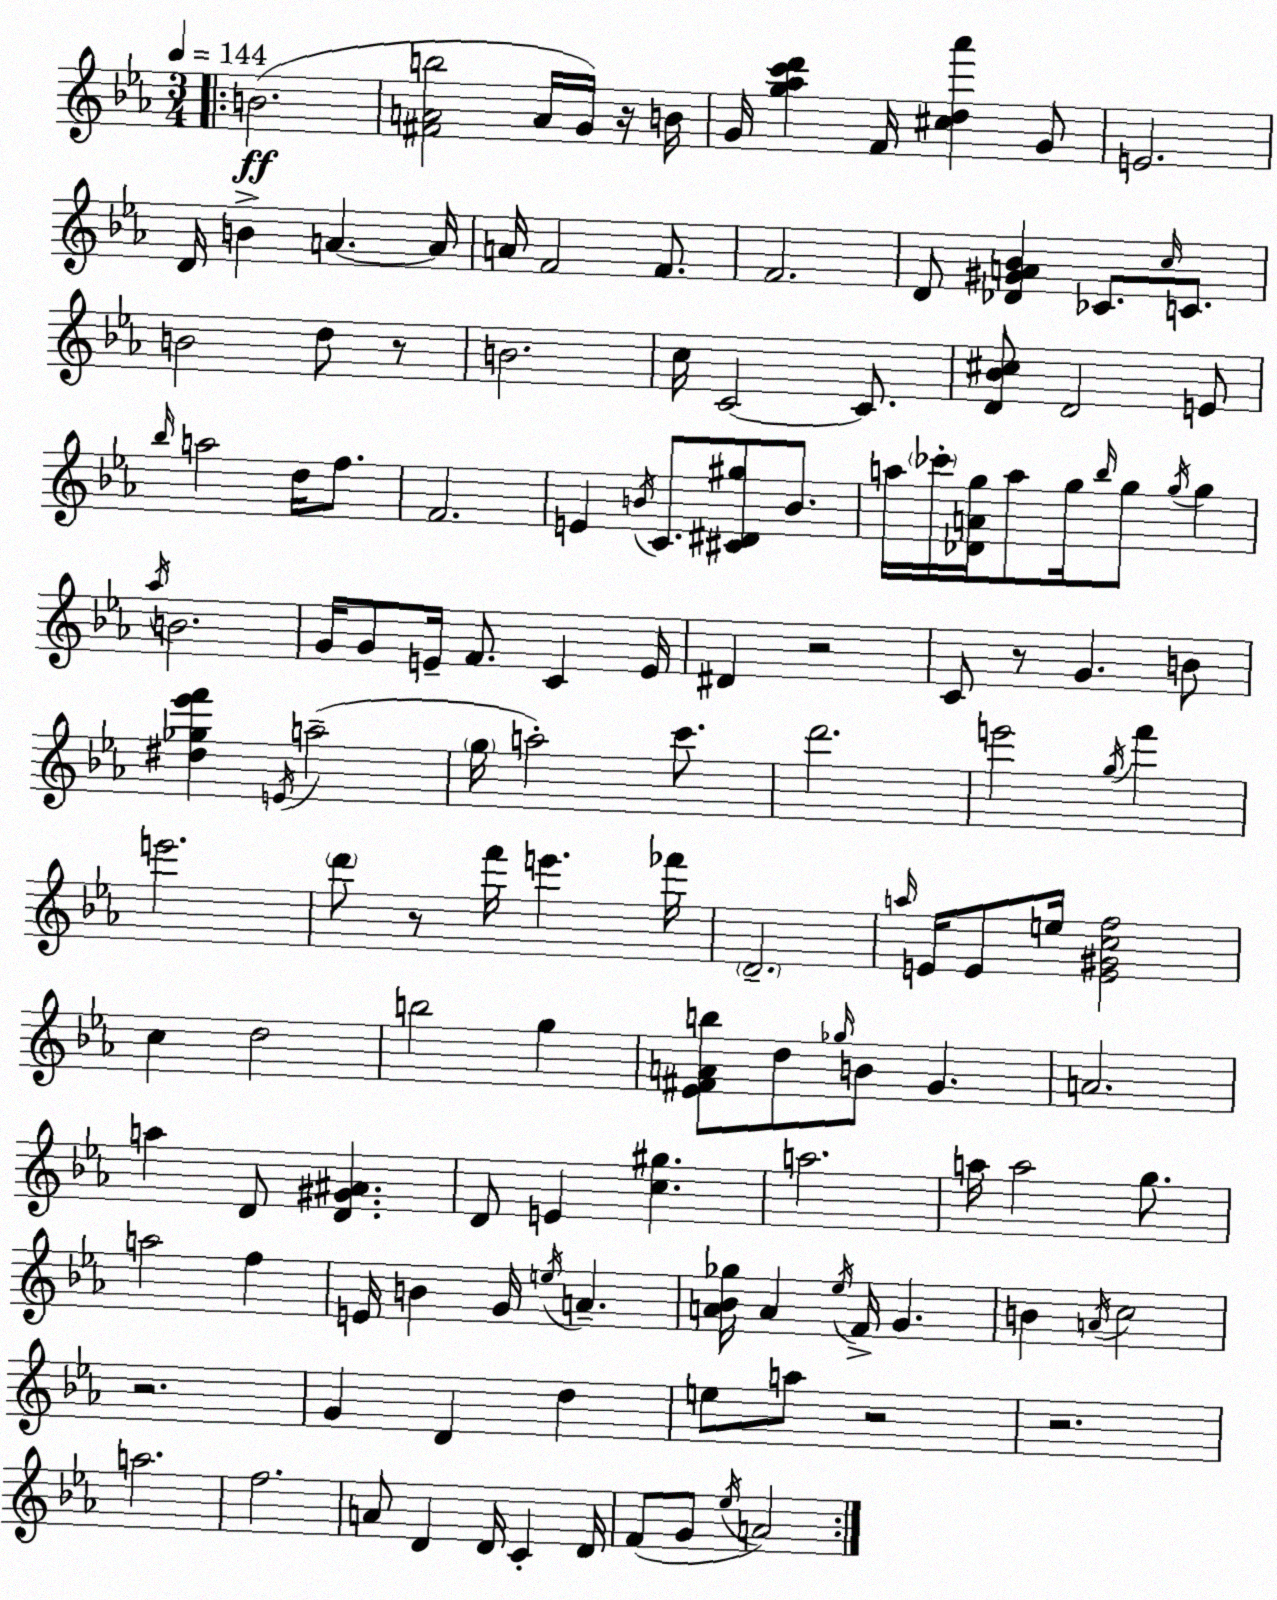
X:1
T:
M:3/4
L:1/8
Q:1/4=144
K:Eb
|: (!ff!=B6 | [^F=A=b]4 =A/2 G/2) z/2 =B/2 | G/2 [gac'd']2 F/2 [^cda']2 G | =E6 |
D/2 !accent!=B2 =A3- =A/2 | =A/2 F4 F3/2 | F6 | D [_D^G=AB]2 _C3/2 {=c/2} =C3/2 |
=B4 d z | =B6 | c/2 C4- C3/2 | [DB^c] D4 =E |
{b/2} =a4 d/2 f3/2 | F6 | =E2 {/=B/2} C3/2 [^C^D^g] =B3/2 | =a/2 ._c'/2 [_D=Ag]/2 =a g/2 {b/2} g {/g/2} g2 |
{/a/2} =B6 | G/2 G !tenuto!=E/2 F3/2 C2 =E/2 | ^D2 z4 | C z G3 =B |
[^d_ge'f']2 {/=E/2} (!tenuto!=a4 | g/2 .=a4) c'3/2 | d'6 | =e'4 {/g/2} f'2 |
=e'6 | d' z f'/2 =e'3 _f'/2 | !tenuto!D6 | {=a/2} =E/2 =E =e/2 [=E^Gcf]4 |
c2 d4 | =b4 g2 | [E^F=A=b] d {_g/2} =B =G3 | =A6 |
=a2 D [D^G^A]3 | D =E2 [c^g]3 | =a6 | =a/2 =a4 g3/2 |
=a4 f2 | =E/2 =B2 G/2 {/=e/2} !tenuto!=A3 | [=AB_g]/2 =A2 {/e/2} !accent!F/2 =G3 | =B2 {/=A/2} c4 |
z6 | G2 D2 d2 | =e =a z4 | z6 |
=a6 | f6 | =A D2 D/2 .C2 D/2 | (F G {/e/2} =A4) :|